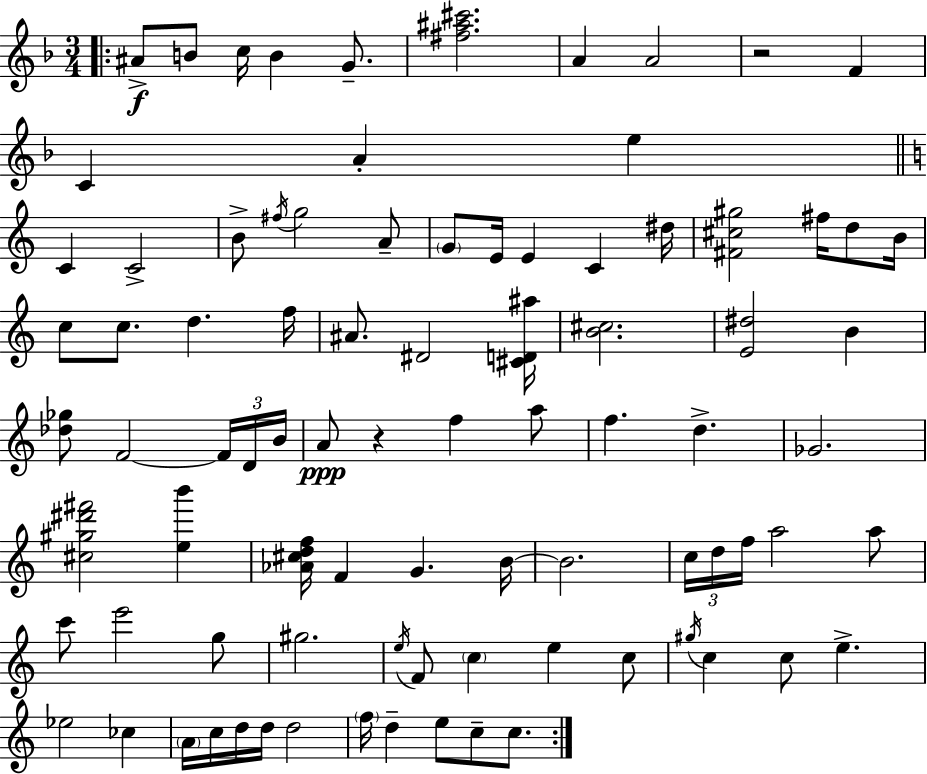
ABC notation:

X:1
T:
M:3/4
L:1/8
K:F
|: !f!!accent!^A =B c/2 =B2 !tenuto!G3/2 | [^f^a^c']6 | A2 A4 | z4 F2 |
C2 .A2 e2 ||
K:C
C2 !accent!C4 | !accent!B {/^f/2} g4 !tenuto!A | G E/2 E2 C2 ^d/2 | [^F^c^g]4 ^f/2 d B/2 |
c c3/2 d3 f/2 | ^A3/2 ^D4 [^C=D^a]/2 | [B^c]6 | [E^d]4 B2 |
[_d_g] F4- (3F/2 =D/2 B/2 | !ppp!A z2 f2 a | f3 !accent!d3 | _G6 |
[^c^g^d'^f']4 [eb']2 | [_A^cdf]/2 F2 G3 B/2- | B6 | (3c/2 d/2 f/2 a4 a |
c' e'4 g | ^g6 | {/e/2} F c2 e2 c | {/^g/2} c2 c !accent!e3 |
_e4 _c2 | A/2 c/2 d/2 d/2 d4 | f/2 !tenuto!d2 e !tenuto!c c3/2 :|